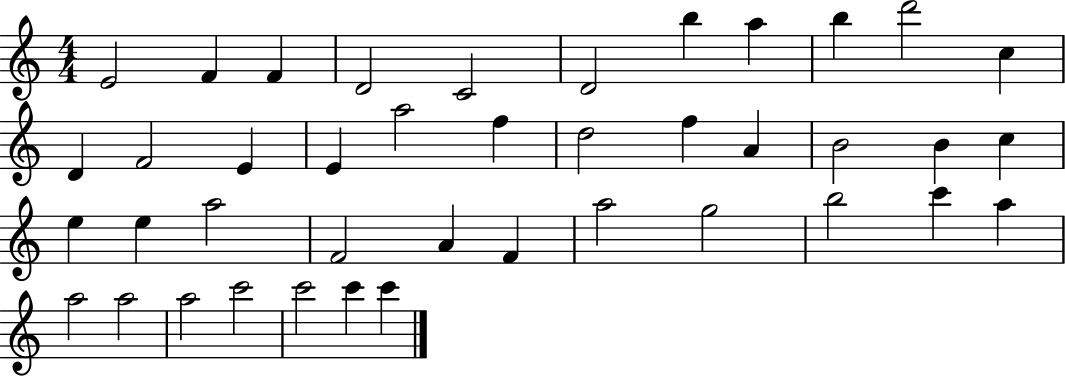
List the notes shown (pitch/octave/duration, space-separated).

E4/h F4/q F4/q D4/h C4/h D4/h B5/q A5/q B5/q D6/h C5/q D4/q F4/h E4/q E4/q A5/h F5/q D5/h F5/q A4/q B4/h B4/q C5/q E5/q E5/q A5/h F4/h A4/q F4/q A5/h G5/h B5/h C6/q A5/q A5/h A5/h A5/h C6/h C6/h C6/q C6/q